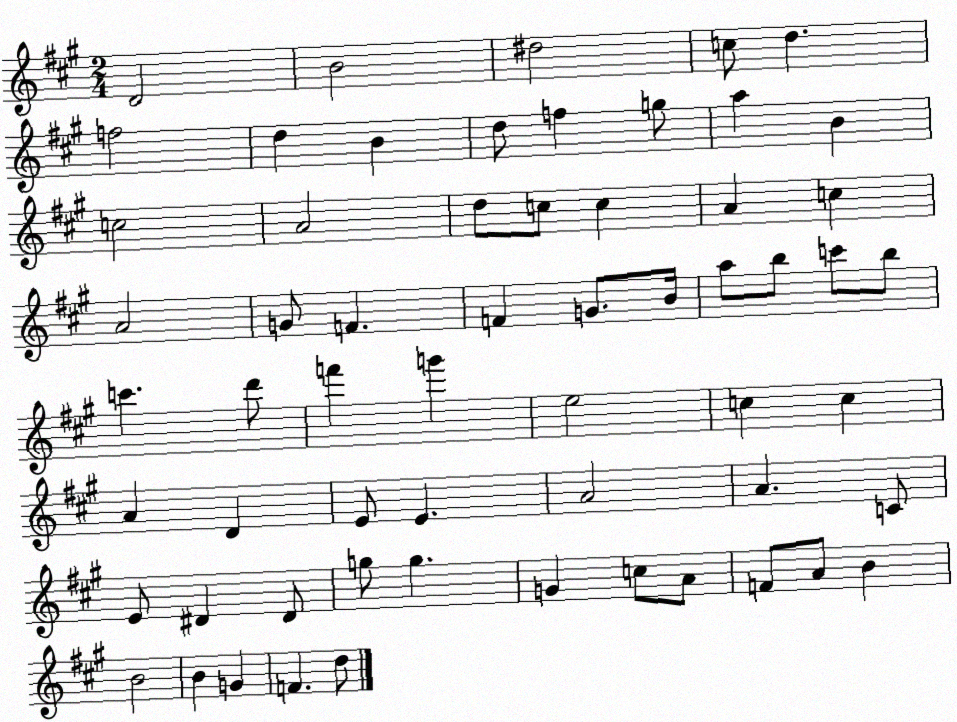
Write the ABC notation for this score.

X:1
T:
M:2/4
L:1/8
K:A
D4 | B4 | ^d4 | =c d3 |
=f4 | d2 B2 | d =f2 =g | a2 B2 |
=c4 | A4 | d =c =c2 | A2 =c2 |
A4 | =G =F3 | =F2 =G3/2 B/2 | a b =c' b |
=c'3 d' | =f'2 =g'2 | e4 | =c2 =c2 |
A2 D2 | E E3 | A4 | A3 =C |
E ^D2 ^D | =g =g3 | =G2 =c A | =F A B2 |
B4 | B2 =G2 | =F3 d |]